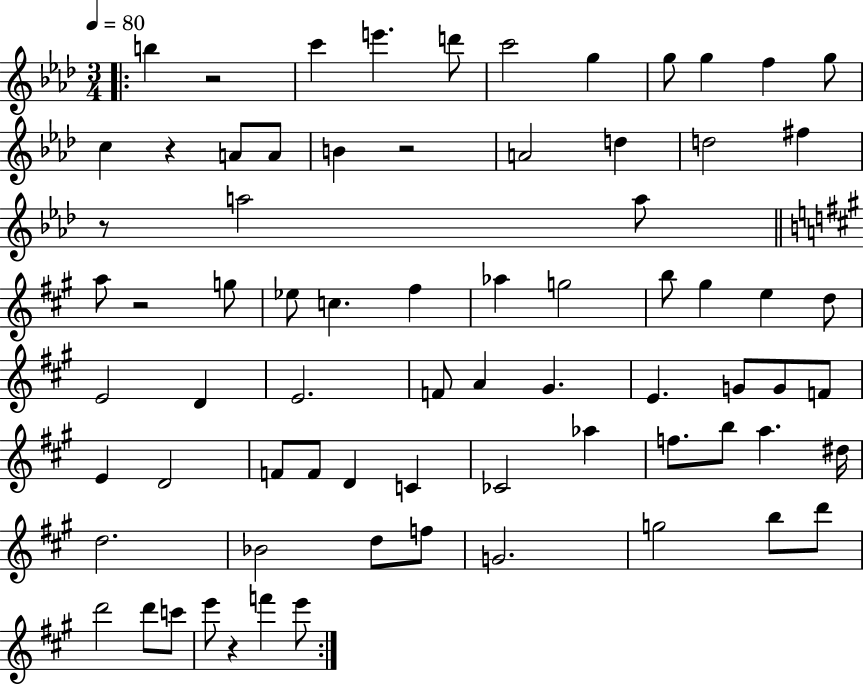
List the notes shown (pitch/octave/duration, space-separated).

B5/q R/h C6/q E6/q. D6/e C6/h G5/q G5/e G5/q F5/q G5/e C5/q R/q A4/e A4/e B4/q R/h A4/h D5/q D5/h F#5/q R/e A5/h A5/e A5/e R/h G5/e Eb5/e C5/q. F#5/q Ab5/q G5/h B5/e G#5/q E5/q D5/e E4/h D4/q E4/h. F4/e A4/q G#4/q. E4/q. G4/e G4/e F4/e E4/q D4/h F4/e F4/e D4/q C4/q Cb4/h Ab5/q F5/e. B5/e A5/q. D#5/s D5/h. Bb4/h D5/e F5/e G4/h. G5/h B5/e D6/e D6/h D6/e C6/e E6/e R/q F6/q E6/e